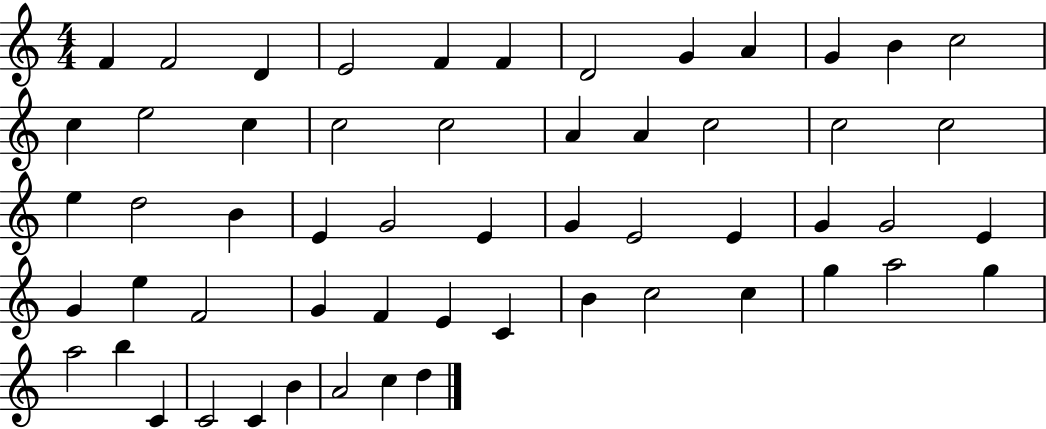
F4/q F4/h D4/q E4/h F4/q F4/q D4/h G4/q A4/q G4/q B4/q C5/h C5/q E5/h C5/q C5/h C5/h A4/q A4/q C5/h C5/h C5/h E5/q D5/h B4/q E4/q G4/h E4/q G4/q E4/h E4/q G4/q G4/h E4/q G4/q E5/q F4/h G4/q F4/q E4/q C4/q B4/q C5/h C5/q G5/q A5/h G5/q A5/h B5/q C4/q C4/h C4/q B4/q A4/h C5/q D5/q